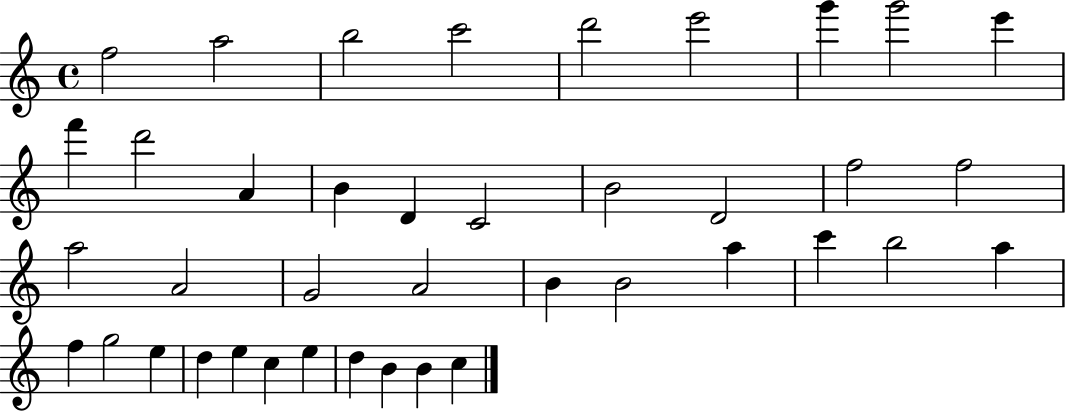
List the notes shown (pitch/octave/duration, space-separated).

F5/h A5/h B5/h C6/h D6/h E6/h G6/q G6/h E6/q F6/q D6/h A4/q B4/q D4/q C4/h B4/h D4/h F5/h F5/h A5/h A4/h G4/h A4/h B4/q B4/h A5/q C6/q B5/h A5/q F5/q G5/h E5/q D5/q E5/q C5/q E5/q D5/q B4/q B4/q C5/q